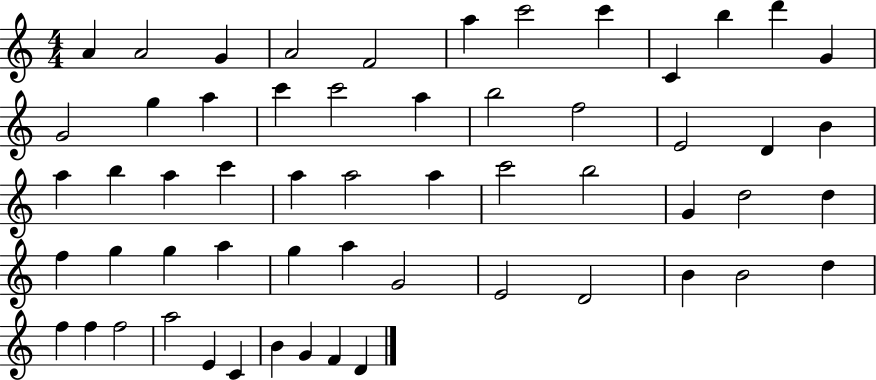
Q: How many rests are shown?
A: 0